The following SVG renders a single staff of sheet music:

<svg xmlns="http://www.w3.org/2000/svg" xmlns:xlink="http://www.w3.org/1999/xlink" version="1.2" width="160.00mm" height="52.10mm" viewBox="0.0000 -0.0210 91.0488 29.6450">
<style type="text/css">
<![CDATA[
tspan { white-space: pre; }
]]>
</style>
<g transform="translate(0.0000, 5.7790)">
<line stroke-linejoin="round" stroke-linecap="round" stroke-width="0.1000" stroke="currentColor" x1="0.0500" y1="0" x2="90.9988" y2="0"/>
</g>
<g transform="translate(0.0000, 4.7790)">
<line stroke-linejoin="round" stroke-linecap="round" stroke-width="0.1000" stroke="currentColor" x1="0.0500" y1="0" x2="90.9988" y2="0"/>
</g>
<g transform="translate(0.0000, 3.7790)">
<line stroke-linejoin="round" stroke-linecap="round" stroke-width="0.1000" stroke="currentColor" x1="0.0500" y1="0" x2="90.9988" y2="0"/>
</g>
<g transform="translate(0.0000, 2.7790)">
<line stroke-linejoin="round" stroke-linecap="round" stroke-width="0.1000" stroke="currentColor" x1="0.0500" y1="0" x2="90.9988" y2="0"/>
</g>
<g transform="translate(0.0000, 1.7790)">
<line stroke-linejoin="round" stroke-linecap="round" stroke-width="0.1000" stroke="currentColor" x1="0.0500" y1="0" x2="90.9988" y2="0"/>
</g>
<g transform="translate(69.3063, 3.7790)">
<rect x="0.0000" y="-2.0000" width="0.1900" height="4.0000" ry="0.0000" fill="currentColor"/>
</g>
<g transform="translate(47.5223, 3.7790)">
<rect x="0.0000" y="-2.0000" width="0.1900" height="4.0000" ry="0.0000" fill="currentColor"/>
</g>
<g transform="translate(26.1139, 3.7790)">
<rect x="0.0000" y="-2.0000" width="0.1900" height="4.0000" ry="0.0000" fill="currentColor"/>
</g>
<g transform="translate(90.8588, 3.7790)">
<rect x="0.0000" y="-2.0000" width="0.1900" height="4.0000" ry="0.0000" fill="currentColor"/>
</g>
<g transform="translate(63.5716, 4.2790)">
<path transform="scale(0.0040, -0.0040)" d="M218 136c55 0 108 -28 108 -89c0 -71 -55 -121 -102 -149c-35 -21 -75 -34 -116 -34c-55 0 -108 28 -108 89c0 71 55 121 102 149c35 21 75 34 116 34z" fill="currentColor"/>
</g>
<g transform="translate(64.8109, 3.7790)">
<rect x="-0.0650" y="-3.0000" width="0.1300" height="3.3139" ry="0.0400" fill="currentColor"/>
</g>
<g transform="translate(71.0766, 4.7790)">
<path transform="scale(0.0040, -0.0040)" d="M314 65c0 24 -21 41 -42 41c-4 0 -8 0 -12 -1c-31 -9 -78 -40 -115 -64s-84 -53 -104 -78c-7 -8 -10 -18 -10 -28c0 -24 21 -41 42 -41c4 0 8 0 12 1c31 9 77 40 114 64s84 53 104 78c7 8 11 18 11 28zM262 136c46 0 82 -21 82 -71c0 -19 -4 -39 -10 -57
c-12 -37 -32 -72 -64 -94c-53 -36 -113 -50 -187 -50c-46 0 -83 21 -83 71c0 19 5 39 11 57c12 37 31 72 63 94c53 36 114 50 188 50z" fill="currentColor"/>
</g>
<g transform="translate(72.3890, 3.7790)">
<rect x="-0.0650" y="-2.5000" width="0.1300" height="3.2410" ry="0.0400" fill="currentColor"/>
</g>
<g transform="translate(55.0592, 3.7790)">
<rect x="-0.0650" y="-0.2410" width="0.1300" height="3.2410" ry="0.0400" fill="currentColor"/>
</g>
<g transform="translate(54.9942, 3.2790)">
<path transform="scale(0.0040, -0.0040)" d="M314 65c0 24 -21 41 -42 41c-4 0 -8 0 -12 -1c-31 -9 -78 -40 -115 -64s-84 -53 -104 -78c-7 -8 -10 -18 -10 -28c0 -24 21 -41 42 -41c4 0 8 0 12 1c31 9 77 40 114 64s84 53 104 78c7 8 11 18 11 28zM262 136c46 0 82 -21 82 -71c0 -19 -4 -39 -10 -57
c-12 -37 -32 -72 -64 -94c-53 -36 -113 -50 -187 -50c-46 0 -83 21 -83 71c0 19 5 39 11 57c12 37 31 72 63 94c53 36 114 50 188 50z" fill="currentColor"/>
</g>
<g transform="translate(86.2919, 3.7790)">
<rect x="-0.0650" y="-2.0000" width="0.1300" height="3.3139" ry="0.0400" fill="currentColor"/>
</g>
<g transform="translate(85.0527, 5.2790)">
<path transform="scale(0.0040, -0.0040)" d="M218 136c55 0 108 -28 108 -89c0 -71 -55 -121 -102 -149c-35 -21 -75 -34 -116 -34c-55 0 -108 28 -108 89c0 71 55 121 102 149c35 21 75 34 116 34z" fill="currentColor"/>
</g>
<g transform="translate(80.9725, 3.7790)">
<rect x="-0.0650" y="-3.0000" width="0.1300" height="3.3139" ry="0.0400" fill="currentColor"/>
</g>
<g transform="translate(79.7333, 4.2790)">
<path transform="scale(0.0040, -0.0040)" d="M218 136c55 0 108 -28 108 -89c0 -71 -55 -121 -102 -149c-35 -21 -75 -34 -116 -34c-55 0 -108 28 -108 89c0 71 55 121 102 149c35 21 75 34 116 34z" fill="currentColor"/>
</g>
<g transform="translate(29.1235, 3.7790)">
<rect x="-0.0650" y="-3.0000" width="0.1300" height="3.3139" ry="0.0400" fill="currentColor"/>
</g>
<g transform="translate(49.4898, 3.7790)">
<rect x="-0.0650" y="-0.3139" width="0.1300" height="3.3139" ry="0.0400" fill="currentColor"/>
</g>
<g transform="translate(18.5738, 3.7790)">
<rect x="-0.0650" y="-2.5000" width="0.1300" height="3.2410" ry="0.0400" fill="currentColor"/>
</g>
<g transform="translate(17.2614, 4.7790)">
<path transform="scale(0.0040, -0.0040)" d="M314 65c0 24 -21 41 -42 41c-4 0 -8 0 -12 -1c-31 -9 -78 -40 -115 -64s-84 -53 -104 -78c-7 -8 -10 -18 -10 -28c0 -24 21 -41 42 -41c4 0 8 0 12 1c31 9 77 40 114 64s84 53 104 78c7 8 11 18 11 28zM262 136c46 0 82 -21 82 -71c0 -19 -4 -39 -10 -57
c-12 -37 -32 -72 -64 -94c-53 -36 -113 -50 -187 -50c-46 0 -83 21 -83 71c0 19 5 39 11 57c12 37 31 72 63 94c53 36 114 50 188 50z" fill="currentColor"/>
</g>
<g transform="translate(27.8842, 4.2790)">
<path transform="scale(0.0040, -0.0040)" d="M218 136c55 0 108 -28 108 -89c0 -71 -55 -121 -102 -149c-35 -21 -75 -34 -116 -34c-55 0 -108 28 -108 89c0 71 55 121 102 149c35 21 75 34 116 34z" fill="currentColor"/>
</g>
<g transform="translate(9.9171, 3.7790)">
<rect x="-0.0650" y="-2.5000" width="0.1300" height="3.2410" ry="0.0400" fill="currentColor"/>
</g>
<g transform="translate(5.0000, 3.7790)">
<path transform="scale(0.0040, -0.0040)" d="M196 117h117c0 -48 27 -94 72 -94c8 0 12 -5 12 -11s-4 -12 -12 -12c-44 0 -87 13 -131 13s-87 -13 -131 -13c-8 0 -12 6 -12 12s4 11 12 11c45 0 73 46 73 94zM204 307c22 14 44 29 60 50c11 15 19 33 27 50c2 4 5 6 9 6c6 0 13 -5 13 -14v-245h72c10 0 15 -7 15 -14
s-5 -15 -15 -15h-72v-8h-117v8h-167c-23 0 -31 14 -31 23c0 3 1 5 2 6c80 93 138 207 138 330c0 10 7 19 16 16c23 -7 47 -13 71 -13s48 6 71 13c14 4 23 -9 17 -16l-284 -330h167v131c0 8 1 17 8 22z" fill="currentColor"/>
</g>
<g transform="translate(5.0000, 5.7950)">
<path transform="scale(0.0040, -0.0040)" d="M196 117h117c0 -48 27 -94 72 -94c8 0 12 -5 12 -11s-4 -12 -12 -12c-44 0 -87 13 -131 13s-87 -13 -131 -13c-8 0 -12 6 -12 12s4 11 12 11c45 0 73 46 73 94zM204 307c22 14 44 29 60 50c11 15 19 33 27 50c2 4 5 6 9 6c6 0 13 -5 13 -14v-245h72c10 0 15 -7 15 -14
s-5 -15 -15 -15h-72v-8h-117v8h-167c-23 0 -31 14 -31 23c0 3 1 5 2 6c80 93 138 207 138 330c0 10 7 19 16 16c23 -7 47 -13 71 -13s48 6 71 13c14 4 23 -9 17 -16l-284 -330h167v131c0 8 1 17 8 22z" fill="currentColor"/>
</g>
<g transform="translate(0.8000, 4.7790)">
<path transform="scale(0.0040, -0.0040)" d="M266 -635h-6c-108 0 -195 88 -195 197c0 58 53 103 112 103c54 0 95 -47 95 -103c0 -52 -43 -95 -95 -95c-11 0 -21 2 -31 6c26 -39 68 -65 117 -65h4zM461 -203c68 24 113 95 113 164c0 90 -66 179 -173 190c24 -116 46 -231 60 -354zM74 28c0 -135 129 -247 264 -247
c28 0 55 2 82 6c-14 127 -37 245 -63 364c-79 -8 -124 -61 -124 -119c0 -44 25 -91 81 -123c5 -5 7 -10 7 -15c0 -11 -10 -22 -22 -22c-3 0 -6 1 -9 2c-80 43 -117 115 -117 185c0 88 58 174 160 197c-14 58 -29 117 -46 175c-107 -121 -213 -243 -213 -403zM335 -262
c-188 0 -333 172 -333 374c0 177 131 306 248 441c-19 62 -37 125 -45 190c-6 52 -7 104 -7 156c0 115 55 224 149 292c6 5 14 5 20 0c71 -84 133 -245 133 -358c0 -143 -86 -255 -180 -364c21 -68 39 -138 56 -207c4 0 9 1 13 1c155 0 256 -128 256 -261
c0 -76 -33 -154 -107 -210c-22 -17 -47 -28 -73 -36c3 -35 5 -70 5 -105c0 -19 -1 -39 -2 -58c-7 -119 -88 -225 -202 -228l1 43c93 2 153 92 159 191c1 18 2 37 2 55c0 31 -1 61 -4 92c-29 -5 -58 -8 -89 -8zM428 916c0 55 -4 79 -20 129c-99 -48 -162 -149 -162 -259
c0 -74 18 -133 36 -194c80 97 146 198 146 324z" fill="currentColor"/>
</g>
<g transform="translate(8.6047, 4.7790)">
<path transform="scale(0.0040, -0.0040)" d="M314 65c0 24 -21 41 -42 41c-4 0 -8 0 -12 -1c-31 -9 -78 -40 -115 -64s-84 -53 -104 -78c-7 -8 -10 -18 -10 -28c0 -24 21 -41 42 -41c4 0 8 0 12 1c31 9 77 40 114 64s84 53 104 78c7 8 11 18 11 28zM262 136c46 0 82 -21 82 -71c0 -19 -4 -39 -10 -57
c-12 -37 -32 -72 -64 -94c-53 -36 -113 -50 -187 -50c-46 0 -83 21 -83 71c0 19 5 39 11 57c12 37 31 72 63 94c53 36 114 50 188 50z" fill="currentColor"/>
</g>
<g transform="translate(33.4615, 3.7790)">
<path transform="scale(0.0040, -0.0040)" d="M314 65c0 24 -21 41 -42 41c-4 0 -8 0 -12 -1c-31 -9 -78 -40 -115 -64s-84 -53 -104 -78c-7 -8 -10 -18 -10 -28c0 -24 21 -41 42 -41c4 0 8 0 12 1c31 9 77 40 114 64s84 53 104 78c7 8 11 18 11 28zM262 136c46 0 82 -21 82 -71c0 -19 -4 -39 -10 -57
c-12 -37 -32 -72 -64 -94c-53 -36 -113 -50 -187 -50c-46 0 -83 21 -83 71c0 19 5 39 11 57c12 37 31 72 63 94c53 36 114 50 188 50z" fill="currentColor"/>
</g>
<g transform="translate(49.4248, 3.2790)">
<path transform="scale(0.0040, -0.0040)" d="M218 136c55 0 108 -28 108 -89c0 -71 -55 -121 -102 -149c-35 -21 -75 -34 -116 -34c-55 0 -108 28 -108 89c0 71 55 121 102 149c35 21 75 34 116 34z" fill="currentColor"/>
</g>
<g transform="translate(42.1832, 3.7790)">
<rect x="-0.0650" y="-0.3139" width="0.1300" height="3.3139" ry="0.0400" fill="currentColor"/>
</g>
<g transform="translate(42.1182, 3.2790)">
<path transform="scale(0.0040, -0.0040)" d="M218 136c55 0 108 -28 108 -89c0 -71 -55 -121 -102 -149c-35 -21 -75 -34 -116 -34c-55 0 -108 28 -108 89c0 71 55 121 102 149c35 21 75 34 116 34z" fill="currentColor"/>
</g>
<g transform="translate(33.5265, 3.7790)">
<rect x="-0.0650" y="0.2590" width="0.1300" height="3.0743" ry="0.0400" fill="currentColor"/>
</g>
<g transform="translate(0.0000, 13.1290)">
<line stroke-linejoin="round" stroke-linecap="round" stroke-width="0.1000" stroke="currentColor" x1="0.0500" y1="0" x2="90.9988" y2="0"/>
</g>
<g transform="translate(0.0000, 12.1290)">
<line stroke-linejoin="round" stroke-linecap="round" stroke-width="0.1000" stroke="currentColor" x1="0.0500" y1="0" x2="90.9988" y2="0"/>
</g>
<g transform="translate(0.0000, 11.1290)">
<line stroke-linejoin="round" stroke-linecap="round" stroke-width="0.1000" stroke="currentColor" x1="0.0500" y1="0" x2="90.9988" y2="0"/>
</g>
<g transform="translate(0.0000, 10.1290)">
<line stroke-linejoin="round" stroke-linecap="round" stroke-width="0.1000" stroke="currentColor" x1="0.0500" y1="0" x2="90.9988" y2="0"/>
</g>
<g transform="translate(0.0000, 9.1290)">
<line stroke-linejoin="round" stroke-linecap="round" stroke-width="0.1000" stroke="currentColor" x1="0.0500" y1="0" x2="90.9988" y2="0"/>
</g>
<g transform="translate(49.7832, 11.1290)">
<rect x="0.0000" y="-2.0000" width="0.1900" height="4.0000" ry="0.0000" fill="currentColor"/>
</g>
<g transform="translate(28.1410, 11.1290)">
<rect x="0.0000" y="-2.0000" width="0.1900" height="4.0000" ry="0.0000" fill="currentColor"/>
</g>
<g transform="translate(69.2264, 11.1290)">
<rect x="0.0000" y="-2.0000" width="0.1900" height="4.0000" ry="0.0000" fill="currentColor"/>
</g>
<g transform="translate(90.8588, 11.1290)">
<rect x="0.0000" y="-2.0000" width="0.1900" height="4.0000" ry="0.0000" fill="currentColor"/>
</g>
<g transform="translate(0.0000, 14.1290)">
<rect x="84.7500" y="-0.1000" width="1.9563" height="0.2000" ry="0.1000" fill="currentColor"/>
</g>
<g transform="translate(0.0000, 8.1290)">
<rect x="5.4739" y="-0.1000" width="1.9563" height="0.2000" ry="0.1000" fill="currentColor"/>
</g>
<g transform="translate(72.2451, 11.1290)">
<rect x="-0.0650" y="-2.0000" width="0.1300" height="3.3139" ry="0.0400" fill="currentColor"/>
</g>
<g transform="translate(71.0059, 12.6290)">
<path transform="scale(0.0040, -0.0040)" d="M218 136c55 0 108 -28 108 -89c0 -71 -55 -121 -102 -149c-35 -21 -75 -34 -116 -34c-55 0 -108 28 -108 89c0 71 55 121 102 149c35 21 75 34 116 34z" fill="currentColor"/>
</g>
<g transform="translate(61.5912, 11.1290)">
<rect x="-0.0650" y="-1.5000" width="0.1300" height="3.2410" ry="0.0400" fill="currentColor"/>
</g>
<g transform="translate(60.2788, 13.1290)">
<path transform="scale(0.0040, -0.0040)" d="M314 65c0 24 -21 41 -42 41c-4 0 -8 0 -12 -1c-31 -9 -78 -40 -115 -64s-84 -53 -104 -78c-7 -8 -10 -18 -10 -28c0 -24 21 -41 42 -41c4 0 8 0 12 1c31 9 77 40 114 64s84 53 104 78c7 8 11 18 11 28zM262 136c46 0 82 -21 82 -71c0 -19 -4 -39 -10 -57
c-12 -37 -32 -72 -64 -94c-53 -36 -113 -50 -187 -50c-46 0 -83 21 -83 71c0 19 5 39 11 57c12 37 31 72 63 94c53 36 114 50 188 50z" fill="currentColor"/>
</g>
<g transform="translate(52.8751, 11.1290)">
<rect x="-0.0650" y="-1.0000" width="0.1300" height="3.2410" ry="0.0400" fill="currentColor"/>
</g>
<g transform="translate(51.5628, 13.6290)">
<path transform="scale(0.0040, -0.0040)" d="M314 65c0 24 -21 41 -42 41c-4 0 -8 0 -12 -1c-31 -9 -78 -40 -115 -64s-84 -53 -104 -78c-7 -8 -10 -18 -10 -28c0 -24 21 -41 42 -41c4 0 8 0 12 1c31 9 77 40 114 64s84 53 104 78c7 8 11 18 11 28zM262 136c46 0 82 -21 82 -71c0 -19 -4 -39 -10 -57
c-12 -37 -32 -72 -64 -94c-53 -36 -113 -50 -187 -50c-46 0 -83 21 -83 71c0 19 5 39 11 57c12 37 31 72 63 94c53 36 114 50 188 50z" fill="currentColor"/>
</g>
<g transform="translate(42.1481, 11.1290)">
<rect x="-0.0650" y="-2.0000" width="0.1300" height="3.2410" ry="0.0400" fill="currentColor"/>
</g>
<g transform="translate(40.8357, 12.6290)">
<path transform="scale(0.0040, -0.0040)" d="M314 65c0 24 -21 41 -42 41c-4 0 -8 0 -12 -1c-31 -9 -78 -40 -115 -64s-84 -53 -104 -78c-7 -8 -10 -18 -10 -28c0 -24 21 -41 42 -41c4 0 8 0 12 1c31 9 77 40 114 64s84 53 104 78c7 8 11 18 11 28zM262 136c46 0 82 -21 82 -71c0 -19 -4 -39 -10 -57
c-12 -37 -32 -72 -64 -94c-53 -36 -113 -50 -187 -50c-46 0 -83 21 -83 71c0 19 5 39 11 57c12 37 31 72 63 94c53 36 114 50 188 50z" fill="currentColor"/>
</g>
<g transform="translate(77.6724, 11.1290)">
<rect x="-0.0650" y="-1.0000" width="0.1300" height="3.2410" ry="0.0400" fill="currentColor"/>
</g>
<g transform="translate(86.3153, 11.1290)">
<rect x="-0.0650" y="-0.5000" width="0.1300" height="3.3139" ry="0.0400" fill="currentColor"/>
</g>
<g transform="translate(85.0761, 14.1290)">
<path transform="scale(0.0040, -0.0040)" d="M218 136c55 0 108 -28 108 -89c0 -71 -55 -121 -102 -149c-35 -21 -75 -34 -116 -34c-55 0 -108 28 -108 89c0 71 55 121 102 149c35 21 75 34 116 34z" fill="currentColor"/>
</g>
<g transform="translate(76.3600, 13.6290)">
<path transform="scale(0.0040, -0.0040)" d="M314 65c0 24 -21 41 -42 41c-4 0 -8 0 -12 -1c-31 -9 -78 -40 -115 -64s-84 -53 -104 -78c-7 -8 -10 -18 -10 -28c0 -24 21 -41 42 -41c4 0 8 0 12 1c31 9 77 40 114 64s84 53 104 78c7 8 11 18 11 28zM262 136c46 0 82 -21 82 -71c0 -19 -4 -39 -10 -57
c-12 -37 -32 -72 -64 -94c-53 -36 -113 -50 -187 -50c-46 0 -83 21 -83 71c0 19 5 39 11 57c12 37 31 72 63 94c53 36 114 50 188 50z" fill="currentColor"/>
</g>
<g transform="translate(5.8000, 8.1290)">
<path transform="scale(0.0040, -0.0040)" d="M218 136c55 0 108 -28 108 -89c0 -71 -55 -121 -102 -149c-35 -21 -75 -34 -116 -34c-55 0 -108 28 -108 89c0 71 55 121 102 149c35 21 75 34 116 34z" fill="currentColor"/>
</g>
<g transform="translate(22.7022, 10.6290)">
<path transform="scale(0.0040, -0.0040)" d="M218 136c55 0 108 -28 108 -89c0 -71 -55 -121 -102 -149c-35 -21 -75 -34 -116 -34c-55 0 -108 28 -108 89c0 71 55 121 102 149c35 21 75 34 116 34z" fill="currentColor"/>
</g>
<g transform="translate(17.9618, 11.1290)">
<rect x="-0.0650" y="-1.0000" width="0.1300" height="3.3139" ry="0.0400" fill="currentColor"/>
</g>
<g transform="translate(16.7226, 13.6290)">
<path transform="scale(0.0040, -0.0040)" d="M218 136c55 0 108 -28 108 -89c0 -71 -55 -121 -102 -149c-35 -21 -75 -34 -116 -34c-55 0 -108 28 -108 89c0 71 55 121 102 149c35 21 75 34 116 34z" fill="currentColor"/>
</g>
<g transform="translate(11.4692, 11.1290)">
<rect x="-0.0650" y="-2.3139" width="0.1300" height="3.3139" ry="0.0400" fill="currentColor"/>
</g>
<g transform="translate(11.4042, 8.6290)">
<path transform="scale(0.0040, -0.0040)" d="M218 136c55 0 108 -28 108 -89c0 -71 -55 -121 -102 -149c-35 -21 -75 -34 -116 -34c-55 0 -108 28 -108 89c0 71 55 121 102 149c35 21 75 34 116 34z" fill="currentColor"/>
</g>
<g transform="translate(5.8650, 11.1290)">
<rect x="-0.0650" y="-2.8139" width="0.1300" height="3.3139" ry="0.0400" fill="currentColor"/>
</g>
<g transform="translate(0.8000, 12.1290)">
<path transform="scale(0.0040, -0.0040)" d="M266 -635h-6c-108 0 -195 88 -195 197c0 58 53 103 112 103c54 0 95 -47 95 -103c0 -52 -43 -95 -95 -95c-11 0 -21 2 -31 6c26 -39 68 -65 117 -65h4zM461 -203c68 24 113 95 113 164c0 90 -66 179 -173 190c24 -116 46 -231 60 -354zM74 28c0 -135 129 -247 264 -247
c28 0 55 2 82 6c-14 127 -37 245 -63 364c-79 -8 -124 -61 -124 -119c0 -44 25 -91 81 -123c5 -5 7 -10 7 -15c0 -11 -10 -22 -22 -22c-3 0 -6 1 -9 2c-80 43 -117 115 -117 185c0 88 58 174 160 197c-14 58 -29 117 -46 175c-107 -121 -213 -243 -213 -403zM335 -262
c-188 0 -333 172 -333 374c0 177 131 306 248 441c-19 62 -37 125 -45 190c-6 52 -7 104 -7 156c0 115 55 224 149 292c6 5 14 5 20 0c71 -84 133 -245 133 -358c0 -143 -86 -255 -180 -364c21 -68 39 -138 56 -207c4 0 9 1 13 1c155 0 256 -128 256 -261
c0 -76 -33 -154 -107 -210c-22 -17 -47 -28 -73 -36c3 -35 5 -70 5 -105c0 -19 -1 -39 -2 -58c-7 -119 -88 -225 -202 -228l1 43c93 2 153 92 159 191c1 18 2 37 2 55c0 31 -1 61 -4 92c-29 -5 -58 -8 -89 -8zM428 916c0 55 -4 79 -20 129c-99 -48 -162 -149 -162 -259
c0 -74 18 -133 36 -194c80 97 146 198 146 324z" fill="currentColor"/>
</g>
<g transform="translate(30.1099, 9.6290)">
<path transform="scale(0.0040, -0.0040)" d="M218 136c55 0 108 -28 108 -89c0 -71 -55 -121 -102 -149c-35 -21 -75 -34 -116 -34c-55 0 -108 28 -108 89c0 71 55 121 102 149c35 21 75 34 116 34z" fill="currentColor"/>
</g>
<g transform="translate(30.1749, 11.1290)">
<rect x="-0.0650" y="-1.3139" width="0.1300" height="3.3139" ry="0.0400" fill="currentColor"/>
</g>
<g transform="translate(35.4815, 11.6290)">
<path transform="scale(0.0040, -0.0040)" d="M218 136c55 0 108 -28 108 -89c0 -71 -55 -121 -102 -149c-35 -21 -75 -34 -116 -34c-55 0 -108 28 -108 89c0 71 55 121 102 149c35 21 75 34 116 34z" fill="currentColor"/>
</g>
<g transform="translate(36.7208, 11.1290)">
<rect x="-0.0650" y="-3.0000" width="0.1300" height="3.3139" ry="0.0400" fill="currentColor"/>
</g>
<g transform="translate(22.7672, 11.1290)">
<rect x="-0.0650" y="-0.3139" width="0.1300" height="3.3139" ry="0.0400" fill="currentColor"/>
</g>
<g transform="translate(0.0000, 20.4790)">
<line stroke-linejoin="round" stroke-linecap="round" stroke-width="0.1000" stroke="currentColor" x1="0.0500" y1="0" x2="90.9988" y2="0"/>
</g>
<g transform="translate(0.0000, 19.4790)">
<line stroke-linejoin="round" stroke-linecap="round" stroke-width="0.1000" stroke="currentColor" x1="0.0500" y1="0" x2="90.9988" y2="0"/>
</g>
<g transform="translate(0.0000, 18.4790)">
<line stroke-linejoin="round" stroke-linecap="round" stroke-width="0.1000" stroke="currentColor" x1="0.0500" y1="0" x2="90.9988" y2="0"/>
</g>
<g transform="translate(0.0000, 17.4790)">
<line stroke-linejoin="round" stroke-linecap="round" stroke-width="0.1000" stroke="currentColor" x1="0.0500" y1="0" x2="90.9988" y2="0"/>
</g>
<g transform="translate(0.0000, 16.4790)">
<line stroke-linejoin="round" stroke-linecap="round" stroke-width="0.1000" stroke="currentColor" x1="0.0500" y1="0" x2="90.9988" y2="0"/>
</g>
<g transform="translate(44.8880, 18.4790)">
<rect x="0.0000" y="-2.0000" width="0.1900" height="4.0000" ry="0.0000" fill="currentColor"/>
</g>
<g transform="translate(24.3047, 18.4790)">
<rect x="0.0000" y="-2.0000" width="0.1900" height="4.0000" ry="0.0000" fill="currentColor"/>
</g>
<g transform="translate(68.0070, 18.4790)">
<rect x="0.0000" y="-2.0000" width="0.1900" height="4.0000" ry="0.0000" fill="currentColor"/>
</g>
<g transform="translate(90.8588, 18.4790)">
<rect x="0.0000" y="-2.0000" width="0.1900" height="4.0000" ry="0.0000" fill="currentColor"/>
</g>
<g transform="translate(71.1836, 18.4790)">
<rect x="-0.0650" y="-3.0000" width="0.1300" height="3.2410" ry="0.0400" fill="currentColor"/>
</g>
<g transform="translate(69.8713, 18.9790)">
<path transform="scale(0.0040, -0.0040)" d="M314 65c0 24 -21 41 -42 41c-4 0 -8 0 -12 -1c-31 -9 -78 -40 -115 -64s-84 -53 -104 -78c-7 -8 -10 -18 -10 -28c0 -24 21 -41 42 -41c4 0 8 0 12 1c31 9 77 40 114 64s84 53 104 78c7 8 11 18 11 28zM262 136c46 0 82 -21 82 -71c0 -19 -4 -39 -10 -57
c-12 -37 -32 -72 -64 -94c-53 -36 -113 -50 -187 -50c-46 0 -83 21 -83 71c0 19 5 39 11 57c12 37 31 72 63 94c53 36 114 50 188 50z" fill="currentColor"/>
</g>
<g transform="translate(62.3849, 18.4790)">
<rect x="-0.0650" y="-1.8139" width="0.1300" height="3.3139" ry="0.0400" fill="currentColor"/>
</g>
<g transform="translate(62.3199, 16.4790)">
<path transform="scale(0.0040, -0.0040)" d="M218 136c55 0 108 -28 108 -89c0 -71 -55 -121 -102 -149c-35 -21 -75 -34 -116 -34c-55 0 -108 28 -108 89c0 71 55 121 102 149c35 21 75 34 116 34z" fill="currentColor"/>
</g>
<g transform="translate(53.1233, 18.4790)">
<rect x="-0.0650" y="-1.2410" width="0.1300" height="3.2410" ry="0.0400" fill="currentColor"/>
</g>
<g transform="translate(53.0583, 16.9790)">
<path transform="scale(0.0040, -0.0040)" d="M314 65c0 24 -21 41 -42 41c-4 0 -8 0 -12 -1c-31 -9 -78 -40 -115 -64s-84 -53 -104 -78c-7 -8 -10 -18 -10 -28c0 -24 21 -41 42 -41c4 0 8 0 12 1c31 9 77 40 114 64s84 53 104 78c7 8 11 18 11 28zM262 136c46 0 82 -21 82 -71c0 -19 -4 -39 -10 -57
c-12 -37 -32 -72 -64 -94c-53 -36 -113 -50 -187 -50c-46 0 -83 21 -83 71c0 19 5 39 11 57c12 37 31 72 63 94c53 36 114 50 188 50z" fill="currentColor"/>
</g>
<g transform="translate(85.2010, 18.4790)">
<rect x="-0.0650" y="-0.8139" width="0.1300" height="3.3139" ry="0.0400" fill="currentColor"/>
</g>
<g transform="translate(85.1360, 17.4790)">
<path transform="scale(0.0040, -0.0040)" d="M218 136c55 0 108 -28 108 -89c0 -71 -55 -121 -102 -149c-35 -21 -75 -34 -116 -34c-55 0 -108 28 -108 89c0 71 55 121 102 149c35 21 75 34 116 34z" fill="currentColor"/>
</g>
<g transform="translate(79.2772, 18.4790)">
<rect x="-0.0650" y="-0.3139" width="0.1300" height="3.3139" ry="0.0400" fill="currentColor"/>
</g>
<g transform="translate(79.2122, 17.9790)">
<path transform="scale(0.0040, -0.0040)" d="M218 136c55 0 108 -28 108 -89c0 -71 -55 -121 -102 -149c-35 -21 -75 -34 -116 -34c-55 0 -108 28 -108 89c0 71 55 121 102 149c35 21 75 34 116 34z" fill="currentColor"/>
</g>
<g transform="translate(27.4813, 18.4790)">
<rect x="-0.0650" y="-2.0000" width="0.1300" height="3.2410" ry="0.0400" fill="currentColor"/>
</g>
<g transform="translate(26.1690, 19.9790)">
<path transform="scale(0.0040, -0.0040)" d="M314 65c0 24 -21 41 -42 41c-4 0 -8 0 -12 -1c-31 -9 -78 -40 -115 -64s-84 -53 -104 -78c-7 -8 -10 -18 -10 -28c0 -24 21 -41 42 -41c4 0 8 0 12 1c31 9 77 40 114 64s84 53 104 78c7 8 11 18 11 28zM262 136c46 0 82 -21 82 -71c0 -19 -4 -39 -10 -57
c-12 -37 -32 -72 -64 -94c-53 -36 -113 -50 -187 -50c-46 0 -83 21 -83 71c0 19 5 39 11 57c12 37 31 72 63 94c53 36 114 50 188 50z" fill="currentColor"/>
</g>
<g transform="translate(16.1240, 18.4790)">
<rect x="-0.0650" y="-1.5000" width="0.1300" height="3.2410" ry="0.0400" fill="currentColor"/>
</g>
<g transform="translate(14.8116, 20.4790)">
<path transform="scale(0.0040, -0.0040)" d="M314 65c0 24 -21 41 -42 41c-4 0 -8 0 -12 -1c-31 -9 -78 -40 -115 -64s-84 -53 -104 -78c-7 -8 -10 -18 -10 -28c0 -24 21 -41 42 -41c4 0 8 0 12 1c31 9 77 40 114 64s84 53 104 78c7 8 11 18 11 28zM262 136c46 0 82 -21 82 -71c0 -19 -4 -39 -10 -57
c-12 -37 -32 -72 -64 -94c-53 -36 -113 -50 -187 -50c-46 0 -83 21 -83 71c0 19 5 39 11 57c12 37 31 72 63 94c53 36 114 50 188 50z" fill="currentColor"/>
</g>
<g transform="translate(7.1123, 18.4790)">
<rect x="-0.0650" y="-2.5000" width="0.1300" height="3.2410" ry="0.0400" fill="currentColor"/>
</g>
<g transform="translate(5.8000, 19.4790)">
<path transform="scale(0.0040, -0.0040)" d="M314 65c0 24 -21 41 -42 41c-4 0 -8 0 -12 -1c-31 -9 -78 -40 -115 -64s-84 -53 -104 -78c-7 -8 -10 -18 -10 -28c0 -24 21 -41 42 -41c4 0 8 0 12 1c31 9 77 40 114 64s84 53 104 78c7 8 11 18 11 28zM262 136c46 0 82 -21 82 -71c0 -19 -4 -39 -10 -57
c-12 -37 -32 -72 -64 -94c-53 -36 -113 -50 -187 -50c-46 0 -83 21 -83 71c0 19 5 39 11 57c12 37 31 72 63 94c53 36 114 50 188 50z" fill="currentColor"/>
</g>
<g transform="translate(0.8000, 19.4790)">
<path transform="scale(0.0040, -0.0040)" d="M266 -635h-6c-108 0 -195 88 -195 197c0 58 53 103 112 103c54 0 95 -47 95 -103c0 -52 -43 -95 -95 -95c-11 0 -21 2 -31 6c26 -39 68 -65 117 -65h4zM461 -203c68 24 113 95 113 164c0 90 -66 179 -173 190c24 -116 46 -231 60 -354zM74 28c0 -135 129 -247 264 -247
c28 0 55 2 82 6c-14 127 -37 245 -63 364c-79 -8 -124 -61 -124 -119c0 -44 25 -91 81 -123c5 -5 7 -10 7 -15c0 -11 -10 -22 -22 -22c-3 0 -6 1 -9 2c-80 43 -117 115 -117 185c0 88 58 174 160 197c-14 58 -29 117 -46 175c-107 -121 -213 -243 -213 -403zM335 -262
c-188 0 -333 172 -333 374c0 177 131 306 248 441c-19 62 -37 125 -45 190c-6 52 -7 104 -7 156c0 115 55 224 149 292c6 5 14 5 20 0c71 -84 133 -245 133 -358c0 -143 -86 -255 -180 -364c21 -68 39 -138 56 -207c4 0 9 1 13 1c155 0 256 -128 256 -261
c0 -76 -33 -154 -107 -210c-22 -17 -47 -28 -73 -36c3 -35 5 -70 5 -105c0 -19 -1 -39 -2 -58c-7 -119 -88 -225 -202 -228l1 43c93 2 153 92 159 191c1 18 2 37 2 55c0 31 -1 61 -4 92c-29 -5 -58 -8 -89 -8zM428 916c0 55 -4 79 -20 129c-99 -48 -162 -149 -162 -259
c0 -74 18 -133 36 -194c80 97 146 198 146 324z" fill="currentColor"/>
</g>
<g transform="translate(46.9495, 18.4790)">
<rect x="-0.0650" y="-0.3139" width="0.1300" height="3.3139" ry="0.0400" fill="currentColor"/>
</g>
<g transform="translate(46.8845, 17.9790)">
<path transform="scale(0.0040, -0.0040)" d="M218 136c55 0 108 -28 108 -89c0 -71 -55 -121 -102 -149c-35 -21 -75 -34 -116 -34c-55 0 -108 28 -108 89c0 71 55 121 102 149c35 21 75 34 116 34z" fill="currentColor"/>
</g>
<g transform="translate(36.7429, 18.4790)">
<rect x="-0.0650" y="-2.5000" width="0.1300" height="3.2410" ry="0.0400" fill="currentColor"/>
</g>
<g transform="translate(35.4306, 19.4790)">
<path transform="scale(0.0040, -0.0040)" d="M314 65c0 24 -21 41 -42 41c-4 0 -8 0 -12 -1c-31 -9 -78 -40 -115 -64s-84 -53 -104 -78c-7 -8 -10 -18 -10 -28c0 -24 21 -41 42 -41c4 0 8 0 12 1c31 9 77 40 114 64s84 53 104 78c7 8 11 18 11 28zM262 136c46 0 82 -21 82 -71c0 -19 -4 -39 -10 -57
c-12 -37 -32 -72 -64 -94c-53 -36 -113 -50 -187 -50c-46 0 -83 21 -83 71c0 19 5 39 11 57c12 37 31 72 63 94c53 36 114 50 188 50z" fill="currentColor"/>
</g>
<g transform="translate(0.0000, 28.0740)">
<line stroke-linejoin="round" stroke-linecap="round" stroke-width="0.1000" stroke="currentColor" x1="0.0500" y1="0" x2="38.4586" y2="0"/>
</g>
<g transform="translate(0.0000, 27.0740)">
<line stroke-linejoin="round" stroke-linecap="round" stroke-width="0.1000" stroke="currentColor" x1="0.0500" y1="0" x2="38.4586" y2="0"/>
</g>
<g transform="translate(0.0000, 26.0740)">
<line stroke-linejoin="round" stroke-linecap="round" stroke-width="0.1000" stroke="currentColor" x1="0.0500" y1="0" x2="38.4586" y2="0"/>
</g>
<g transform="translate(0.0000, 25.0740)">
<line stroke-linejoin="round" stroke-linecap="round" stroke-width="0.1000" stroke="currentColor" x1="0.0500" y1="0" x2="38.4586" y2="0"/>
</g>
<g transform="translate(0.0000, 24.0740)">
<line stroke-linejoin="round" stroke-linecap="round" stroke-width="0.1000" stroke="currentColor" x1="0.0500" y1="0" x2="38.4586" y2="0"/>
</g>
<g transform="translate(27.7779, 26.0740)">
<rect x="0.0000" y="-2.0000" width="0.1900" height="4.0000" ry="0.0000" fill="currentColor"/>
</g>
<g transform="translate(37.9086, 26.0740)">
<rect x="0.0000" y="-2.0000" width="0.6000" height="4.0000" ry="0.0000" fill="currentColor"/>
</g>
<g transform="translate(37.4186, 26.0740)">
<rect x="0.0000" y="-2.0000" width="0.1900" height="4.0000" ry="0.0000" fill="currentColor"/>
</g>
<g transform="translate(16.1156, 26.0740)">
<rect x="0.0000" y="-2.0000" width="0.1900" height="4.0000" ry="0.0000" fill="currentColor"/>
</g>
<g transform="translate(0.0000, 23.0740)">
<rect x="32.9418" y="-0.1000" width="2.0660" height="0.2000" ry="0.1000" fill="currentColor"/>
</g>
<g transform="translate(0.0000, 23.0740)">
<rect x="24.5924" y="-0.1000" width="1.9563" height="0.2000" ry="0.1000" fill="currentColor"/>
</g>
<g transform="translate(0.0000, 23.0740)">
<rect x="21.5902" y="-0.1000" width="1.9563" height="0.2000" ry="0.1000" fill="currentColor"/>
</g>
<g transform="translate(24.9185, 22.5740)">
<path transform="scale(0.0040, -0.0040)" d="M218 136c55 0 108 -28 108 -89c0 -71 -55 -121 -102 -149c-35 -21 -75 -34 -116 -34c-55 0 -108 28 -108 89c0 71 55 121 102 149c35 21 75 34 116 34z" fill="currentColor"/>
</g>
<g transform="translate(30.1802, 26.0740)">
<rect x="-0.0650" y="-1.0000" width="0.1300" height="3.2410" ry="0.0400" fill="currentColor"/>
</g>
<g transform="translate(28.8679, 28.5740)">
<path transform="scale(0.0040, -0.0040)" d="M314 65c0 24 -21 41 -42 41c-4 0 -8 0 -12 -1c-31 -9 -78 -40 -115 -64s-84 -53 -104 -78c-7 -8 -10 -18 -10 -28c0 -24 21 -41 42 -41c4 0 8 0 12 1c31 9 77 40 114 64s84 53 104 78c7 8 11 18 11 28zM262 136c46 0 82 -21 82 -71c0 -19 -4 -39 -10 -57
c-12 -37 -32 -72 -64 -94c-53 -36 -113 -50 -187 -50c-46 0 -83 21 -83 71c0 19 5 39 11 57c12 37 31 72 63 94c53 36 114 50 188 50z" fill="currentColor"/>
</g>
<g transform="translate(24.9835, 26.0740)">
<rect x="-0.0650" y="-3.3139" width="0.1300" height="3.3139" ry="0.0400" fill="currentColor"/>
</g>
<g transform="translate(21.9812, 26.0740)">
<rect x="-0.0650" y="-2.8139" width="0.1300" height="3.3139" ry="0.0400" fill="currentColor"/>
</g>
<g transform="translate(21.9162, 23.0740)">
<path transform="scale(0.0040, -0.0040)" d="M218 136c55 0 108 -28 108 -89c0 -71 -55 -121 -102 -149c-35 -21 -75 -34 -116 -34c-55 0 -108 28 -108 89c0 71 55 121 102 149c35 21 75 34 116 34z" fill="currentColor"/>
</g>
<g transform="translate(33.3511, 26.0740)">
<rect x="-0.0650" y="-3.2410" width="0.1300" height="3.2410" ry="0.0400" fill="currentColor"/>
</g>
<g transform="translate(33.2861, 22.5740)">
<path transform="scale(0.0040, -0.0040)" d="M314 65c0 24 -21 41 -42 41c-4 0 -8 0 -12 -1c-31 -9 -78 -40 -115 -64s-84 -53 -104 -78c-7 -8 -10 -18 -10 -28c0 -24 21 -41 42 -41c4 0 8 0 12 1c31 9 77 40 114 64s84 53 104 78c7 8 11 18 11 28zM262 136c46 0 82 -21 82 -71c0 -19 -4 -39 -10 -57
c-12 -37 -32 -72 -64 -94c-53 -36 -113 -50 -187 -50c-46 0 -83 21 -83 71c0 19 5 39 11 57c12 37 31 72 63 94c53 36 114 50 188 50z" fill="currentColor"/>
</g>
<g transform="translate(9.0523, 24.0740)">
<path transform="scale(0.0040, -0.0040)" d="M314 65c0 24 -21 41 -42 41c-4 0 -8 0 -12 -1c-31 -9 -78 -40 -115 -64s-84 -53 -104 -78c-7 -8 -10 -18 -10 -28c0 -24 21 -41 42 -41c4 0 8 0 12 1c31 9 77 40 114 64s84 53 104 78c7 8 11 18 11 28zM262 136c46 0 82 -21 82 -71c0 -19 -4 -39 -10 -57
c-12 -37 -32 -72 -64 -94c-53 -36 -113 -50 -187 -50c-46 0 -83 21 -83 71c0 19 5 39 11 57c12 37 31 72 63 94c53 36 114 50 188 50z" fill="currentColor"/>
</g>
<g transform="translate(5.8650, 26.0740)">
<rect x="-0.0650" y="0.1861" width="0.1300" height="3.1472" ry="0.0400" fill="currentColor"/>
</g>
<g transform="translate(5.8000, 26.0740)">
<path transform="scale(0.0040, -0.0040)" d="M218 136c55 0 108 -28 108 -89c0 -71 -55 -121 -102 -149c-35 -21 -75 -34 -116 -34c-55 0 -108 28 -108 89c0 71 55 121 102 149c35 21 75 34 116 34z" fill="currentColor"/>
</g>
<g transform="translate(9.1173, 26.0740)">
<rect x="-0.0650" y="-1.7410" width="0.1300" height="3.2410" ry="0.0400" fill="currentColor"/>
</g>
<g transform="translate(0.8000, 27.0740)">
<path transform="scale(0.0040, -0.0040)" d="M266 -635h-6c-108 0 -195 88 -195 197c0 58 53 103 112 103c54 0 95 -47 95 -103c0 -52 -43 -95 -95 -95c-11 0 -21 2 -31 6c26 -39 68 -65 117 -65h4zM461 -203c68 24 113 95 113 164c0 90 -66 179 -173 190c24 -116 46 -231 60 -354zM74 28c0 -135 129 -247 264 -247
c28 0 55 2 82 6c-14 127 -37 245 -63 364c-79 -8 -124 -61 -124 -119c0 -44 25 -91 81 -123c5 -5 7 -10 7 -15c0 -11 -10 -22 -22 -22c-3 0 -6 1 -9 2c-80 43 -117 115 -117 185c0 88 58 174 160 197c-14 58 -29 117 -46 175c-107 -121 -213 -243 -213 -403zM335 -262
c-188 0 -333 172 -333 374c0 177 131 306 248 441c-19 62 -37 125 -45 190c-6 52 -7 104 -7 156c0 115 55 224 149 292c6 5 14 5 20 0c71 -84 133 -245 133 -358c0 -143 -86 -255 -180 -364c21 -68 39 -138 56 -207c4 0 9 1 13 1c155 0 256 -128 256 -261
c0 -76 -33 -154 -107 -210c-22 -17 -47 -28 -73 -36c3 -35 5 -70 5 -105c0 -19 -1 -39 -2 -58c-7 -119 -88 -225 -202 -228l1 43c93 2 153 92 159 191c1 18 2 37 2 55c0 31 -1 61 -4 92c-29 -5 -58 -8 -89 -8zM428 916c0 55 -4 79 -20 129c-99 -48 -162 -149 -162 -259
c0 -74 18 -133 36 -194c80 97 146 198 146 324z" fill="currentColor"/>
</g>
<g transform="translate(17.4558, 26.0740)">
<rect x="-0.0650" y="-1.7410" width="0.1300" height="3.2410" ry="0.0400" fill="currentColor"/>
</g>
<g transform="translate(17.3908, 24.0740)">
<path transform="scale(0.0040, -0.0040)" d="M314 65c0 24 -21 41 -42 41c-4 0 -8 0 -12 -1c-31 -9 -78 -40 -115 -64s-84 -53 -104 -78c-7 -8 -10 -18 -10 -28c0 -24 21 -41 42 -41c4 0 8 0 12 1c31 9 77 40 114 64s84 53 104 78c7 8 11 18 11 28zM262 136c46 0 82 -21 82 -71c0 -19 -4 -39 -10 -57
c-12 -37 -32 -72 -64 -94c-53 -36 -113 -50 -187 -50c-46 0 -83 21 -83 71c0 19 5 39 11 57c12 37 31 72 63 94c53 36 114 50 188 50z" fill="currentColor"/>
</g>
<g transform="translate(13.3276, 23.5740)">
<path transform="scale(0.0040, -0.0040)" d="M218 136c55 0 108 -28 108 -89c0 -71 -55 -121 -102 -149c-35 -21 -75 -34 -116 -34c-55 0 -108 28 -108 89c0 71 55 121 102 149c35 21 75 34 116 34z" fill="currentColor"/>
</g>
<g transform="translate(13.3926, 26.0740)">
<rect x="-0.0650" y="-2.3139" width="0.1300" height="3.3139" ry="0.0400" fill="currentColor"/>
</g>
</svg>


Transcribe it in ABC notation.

X:1
T:
M:4/4
L:1/8
K:C
G4 G4 | A2 B4 c2 | c2 c4 A2 | G4 A2 F2 |
a2 g2 D2 c2 | e2 A2 F4 | D4 E4 | F2 D4 C2 |
G4 E4 | F4 G4 | c2 e4 f2 | A4 c2 d2 |
B2 f4 g2 | f4 a2 b2 | D4 b4 |]